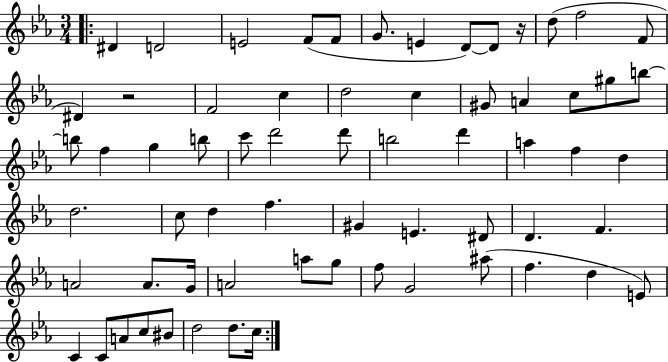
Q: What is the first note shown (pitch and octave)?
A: D#4